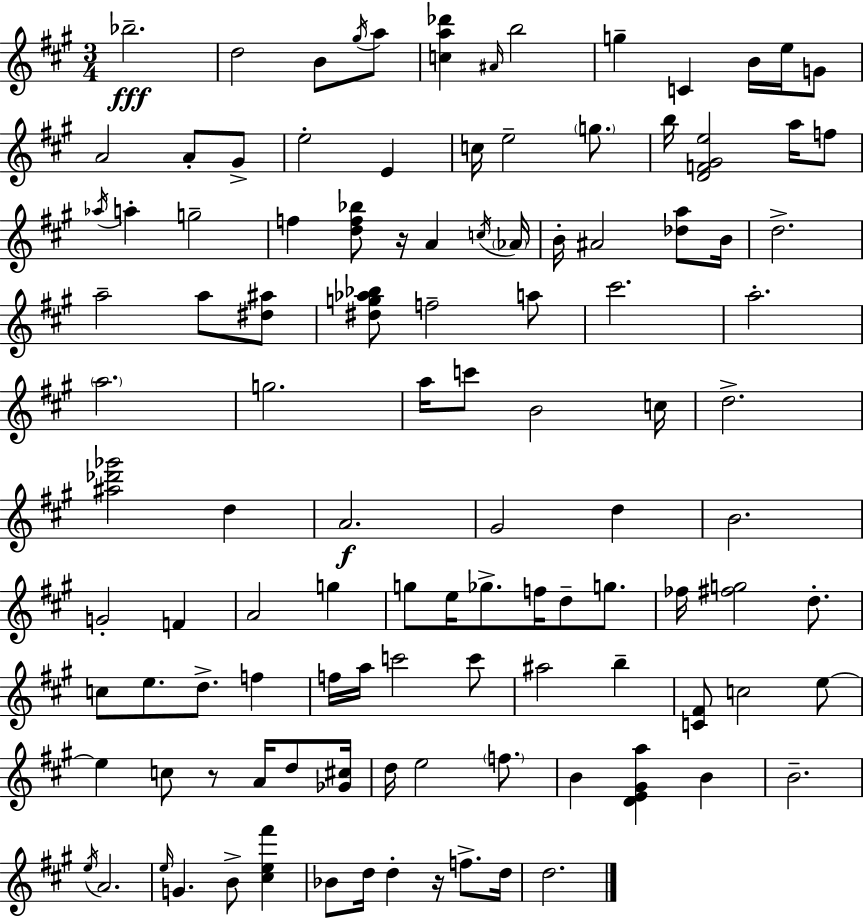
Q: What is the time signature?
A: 3/4